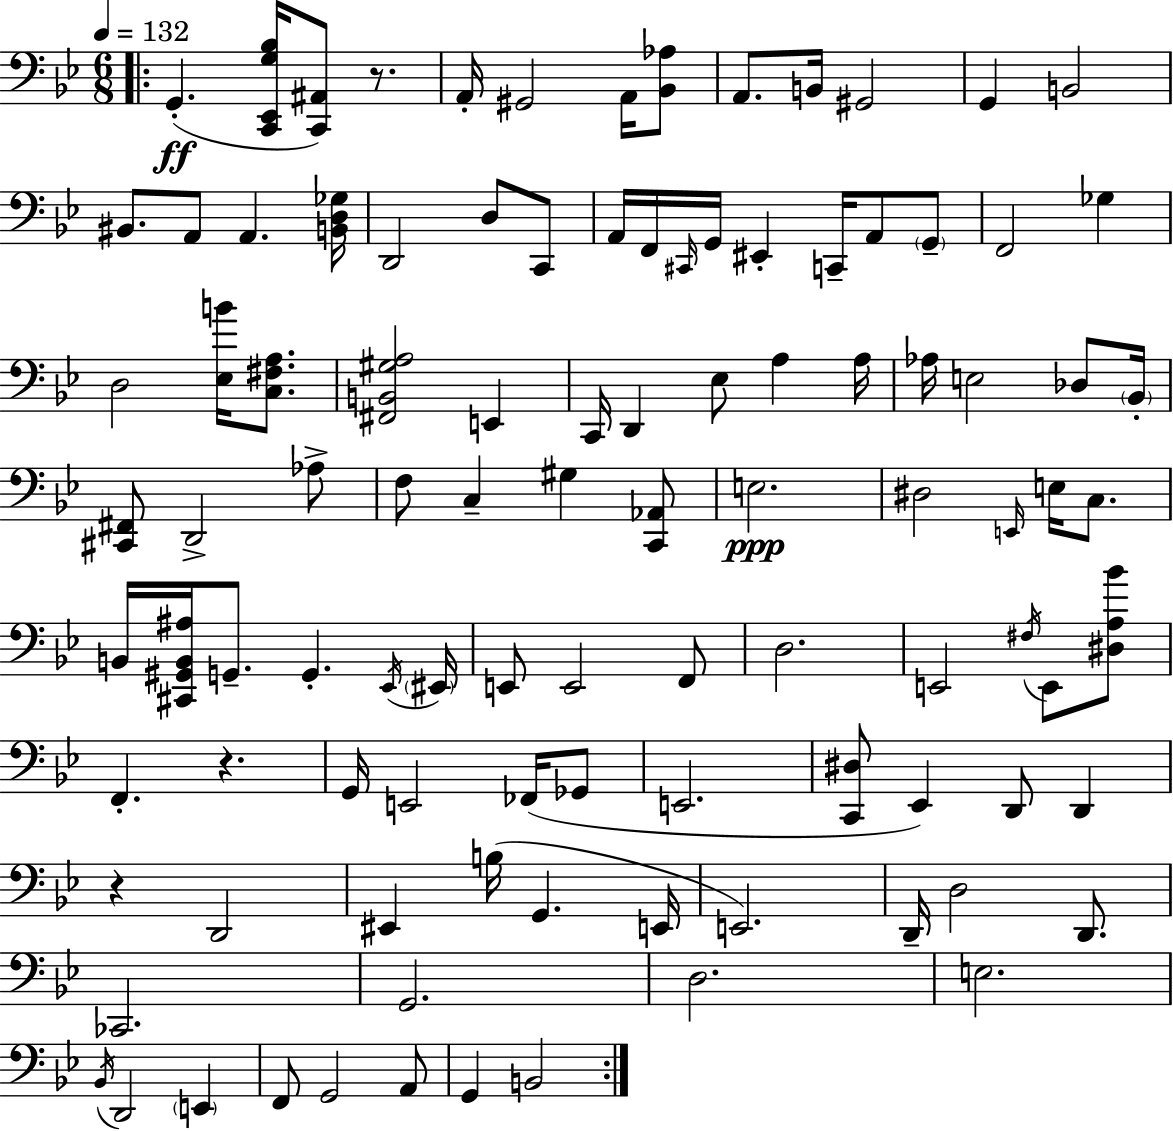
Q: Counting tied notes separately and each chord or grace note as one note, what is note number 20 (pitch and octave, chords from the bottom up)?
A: A2